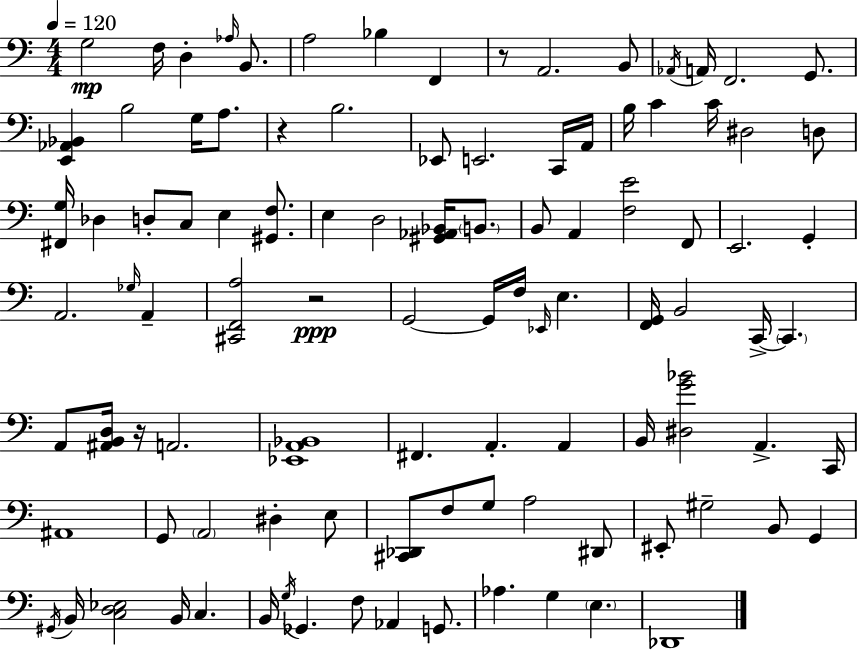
{
  \clef bass
  \numericTimeSignature
  \time 4/4
  \key c \major
  \tempo 4 = 120
  g2\mp f16 d4-. \grace { aes16 } b,8. | a2 bes4 f,4 | r8 a,2. b,8 | \acciaccatura { aes,16 } a,16 f,2. g,8. | \break <e, aes, bes,>4 b2 g16 a8. | r4 b2. | ees,8 e,2. c,16 a,16 | b16 c'4 c'16 dis2 d8 | \break <fis, g>16 des4 d8-. c8 e4 <gis, f>8. | e4 d2 <gis, aes, bes,>16 \parenthesize b,8. | b,8 a,4 <f e'>2 f,8 | e,2. g,4-. | \break a,2. \grace { ges16 } a,4-- | <cis, f, a>2 r2\ppp | g,2~ g,16 f16 \grace { ees,16 } e4. | <f, g,>16 b,2 c,16->~ \parenthesize c,4. | \break a,8 <ais, b, d>16 r16 a,2. | <ees, a, bes,>1 | fis,4. a,4.-. a,4 | b,16 <dis g' bes'>2 a,4.-> c,16 | \break ais,1 | g,8 \parenthesize a,2 dis4-. e8 | <cis, des,>8 f8 g8 a2 dis,8 | eis,8-. gis2-- b,8 g,4 | \break \acciaccatura { gis,16 } b,16 <c d ees>2 b,16 c4. | b,16 \acciaccatura { g16 } ges,4. f8 aes,4 g,8. | aes4. g4 \parenthesize e4. | des,1 | \break \bar "|."
}